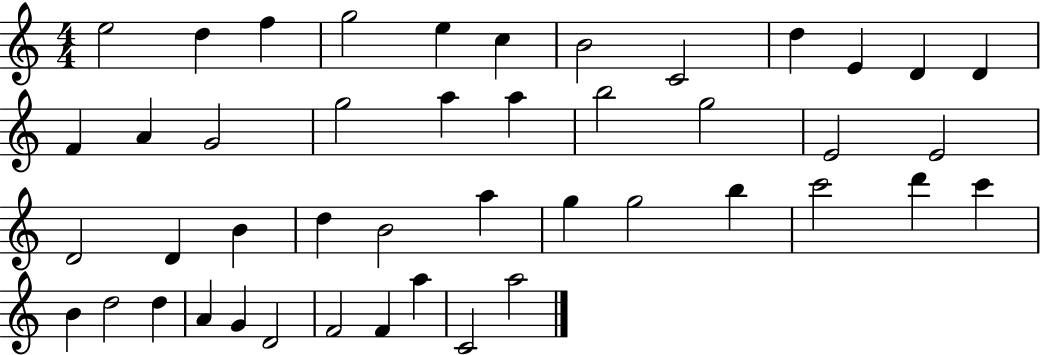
X:1
T:
M:4/4
L:1/8
K:C
e4 d2 f2 | g4 e2 c2 | B4 C4 | d2 E2 D2 D2 |
F2 A2 G4 | g4 a2 a2 | b4 g4 | E4 E4 |
D4 D2 B2 | d2 B4 a2 | g2 g4 b2 | c'4 d'2 c'2 |
B2 d4 d2 | A2 G2 D4 | F4 F2 a2 | C4 a4 |]